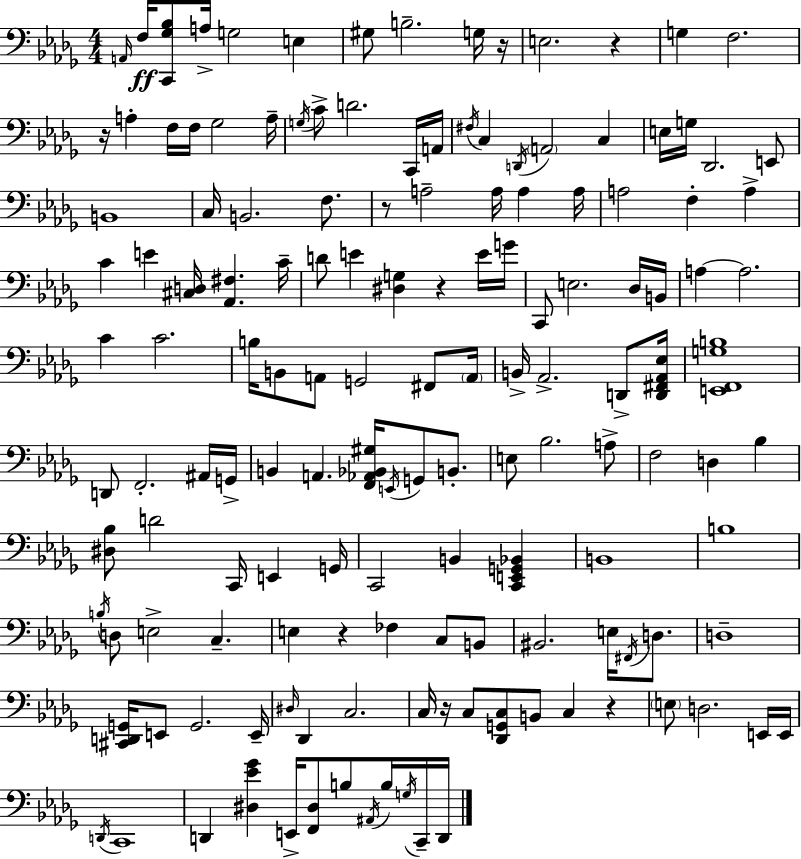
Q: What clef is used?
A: bass